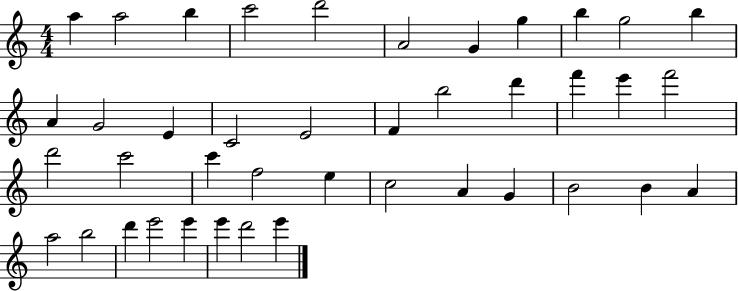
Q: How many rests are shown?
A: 0